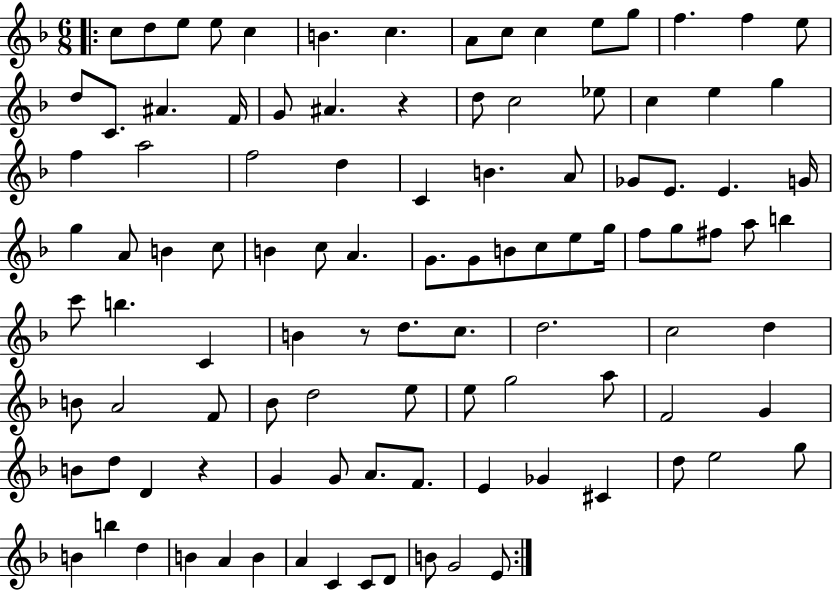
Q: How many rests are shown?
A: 3